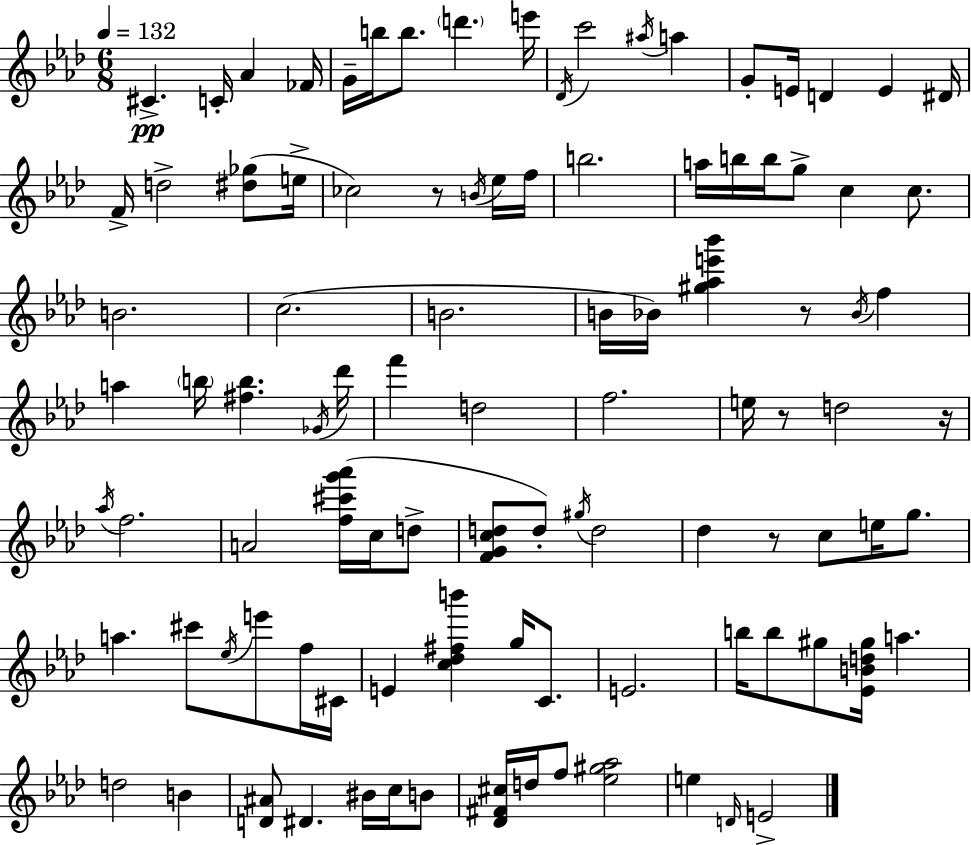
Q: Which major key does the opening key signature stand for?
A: Ab major